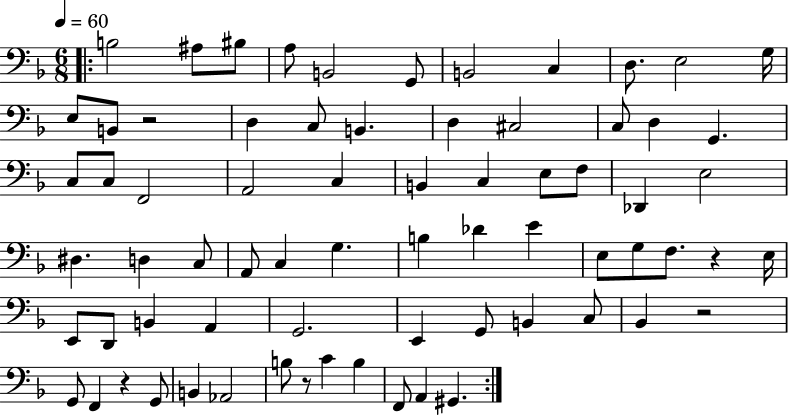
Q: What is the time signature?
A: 6/8